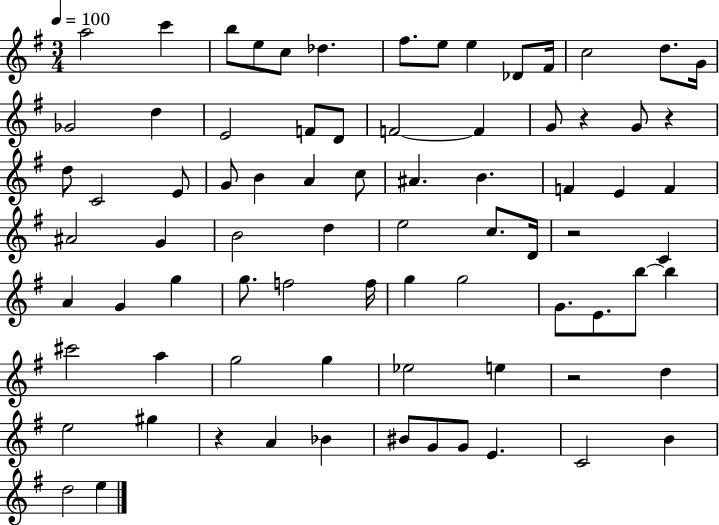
A5/h C6/q B5/e E5/e C5/e Db5/q. F#5/e. E5/e E5/q Db4/e F#4/s C5/h D5/e. G4/s Gb4/h D5/q E4/h F4/e D4/e F4/h F4/q G4/e R/q G4/e R/q D5/e C4/h E4/e G4/e B4/q A4/q C5/e A#4/q. B4/q. F4/q E4/q F4/q A#4/h G4/q B4/h D5/q E5/h C5/e. D4/s R/h C4/q A4/q G4/q G5/q G5/e. F5/h F5/s G5/q G5/h G4/e. E4/e. B5/e B5/q C#6/h A5/q G5/h G5/q Eb5/h E5/q R/h D5/q E5/h G#5/q R/q A4/q Bb4/q B#4/e G4/e G4/e E4/q. C4/h B4/q D5/h E5/q